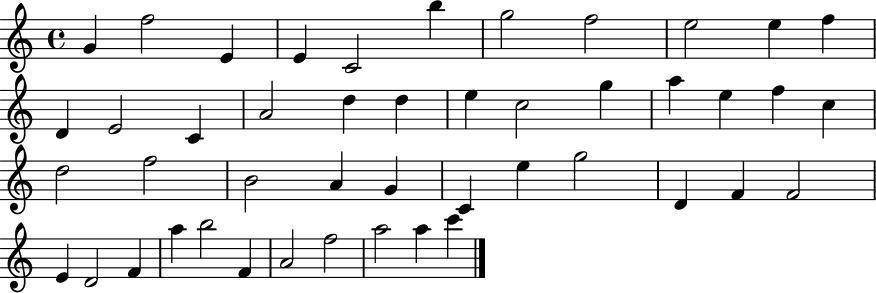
{
  \clef treble
  \time 4/4
  \defaultTimeSignature
  \key c \major
  g'4 f''2 e'4 | e'4 c'2 b''4 | g''2 f''2 | e''2 e''4 f''4 | \break d'4 e'2 c'4 | a'2 d''4 d''4 | e''4 c''2 g''4 | a''4 e''4 f''4 c''4 | \break d''2 f''2 | b'2 a'4 g'4 | c'4 e''4 g''2 | d'4 f'4 f'2 | \break e'4 d'2 f'4 | a''4 b''2 f'4 | a'2 f''2 | a''2 a''4 c'''4 | \break \bar "|."
}